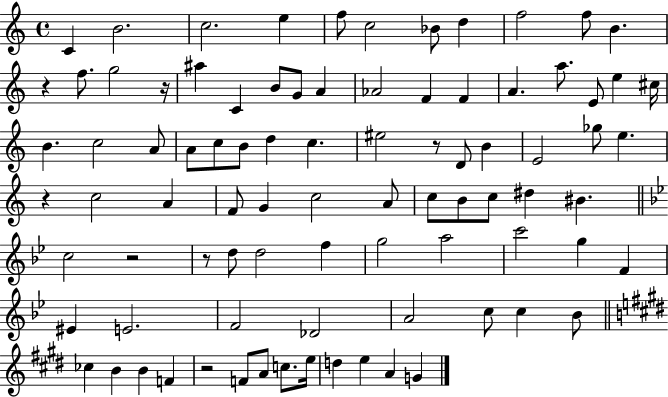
X:1
T:
M:C
L:1/8
K:C
C2 B6 | c6 e2 | f c4 _B d2 | f4 f B3 |
z2 f3/2 g4 z/2 | ^a2 C2 B G =A2 | _A4 F2 F2 | A3 a3/2 E e2 ^c/2 |
B3 c4 A | A c B d2 c3 | ^e4 z D B2 | E4 _g e3 |
z2 c4 A2 | F G2 c4 A | c B c ^d2 ^B3 ||
K:Bb
c4 z4 | z d d4 f2 | g4 a4 | c'4 g2 F2 |
^E2 =E6 | F4 _D4 | A4 c c2 B ||
K:E
_c2 B2 B2 =F2 | z4 =F A =c3/2 e/2 | =d2 e2 A2 =G2 |]